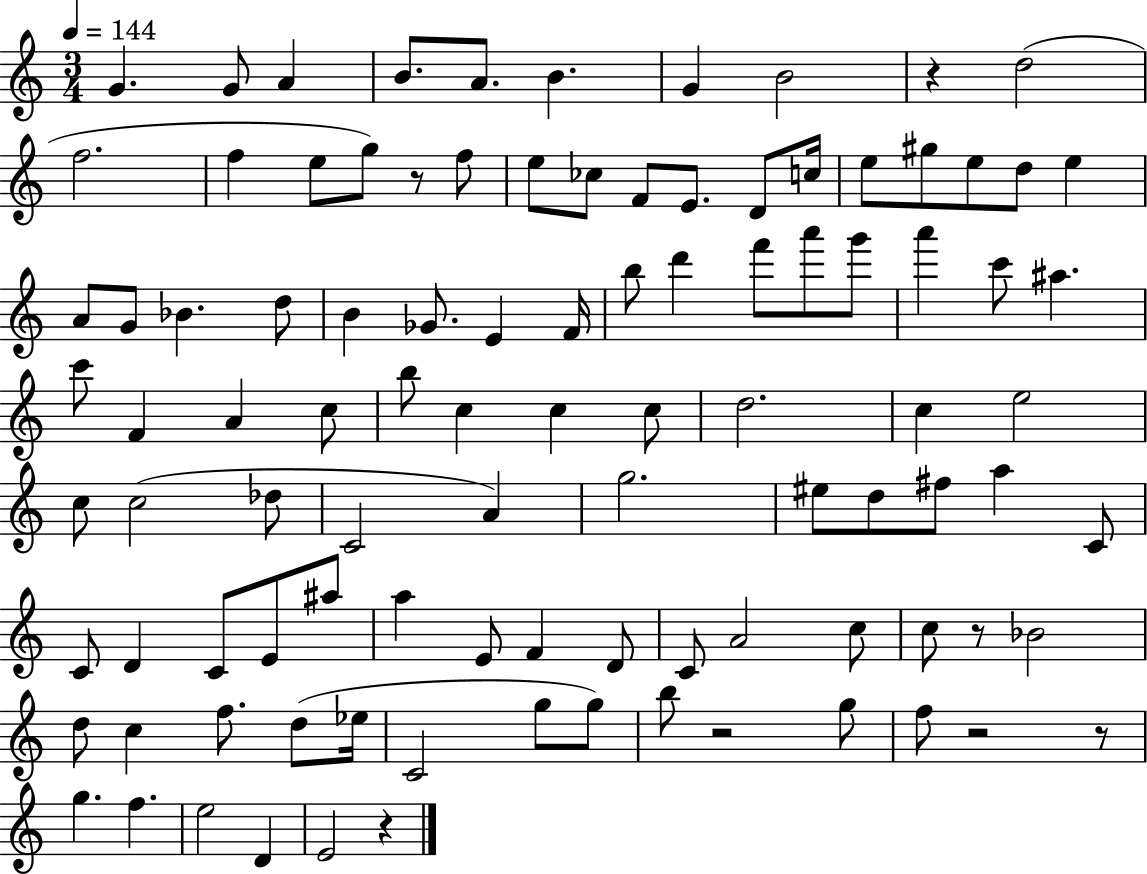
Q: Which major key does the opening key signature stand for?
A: C major